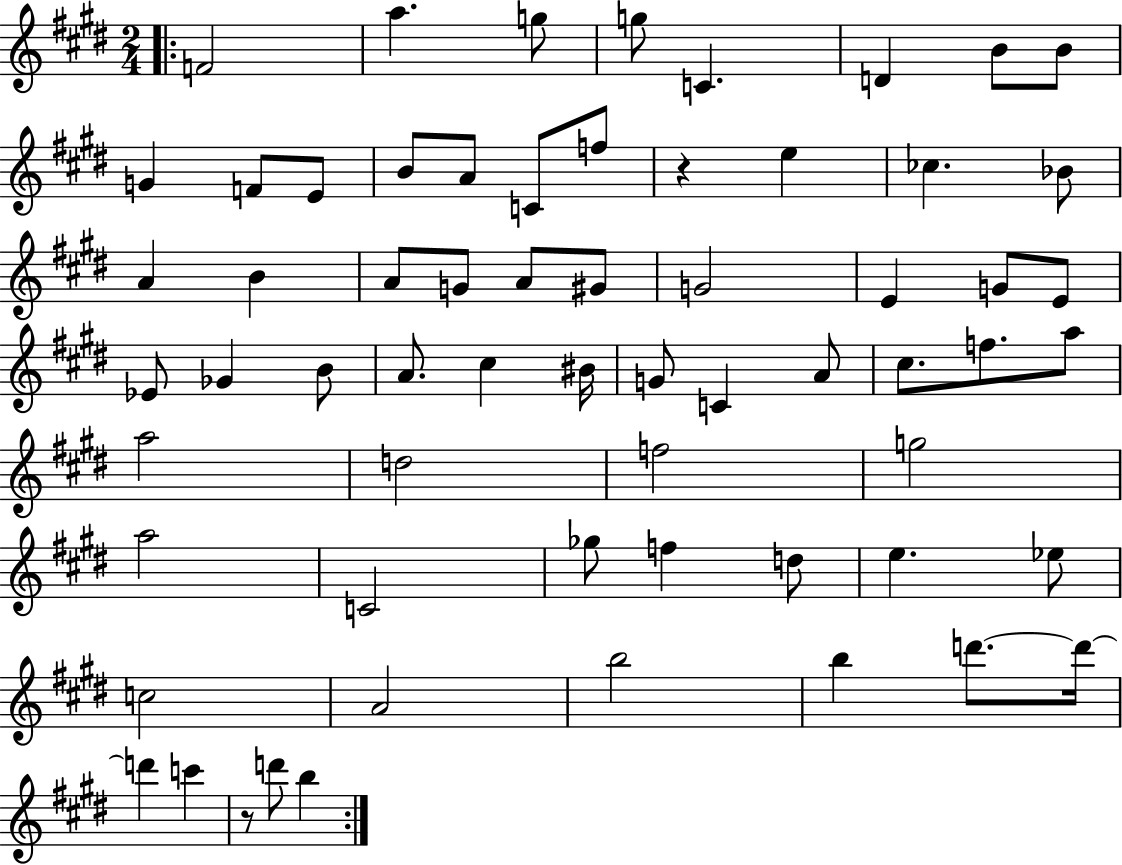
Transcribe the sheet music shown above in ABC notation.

X:1
T:
M:2/4
L:1/8
K:E
|: =F4 | a3 =g | =g =C3 | =D2 B B |
=G2 =F E | B A =C =f | z2 e2 | _c3 _B |
A2 B2 | A =G A ^G | =G4 | E2 =G E |
_E _G2 B | A3/2 c2 ^B/2 | =G =C2 A | c3/2 =f3/2 a |
a4 | =d4 | =f4 | =g4 |
a4 | =C4 | _g =f2 =d | e3 _e |
=c4 | A4 | b4 | b2 =d'3/2- =d'/2- |
=d'2 =c'2 | z =d' b2 :|